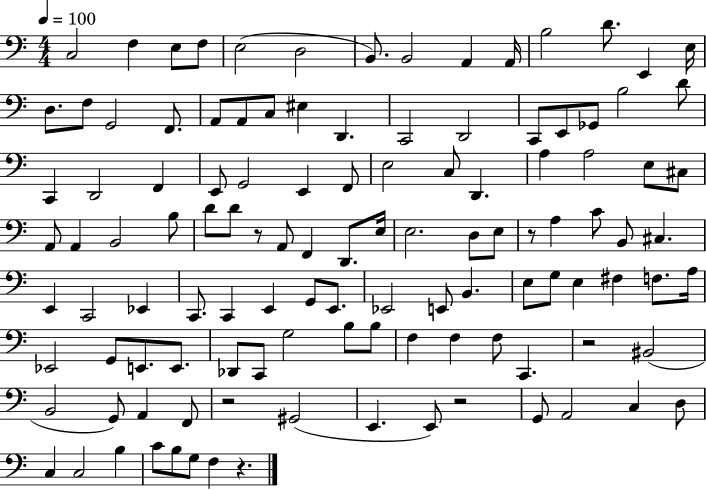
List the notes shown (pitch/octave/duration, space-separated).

C3/h F3/q E3/e F3/e E3/h D3/h B2/e. B2/h A2/q A2/s B3/h D4/e. E2/q E3/s D3/e. F3/e G2/h F2/e. A2/e A2/e C3/e E#3/q D2/q. C2/h D2/h C2/e E2/e Gb2/e B3/h D4/e C2/q D2/h F2/q E2/e G2/h E2/q F2/e E3/h C3/e D2/q. A3/q A3/h E3/e C#3/e A2/e A2/q B2/h B3/e D4/e D4/e R/e A2/e F2/q D2/e. E3/s E3/h. D3/e E3/e R/e A3/q C4/e B2/e C#3/q. E2/q C2/h Eb2/q C2/e. C2/q E2/q G2/e E2/e. Eb2/h E2/e B2/q. E3/e G3/e E3/q F#3/q F3/e. A3/s Eb2/h G2/e E2/e. E2/e. Db2/e C2/e G3/h B3/e B3/e F3/q F3/q F3/e C2/q. R/h B#2/h B2/h G2/e A2/q F2/e R/h G#2/h E2/q. E2/e R/h G2/e A2/h C3/q D3/e C3/q C3/h B3/q C4/e B3/e G3/e F3/q R/q.